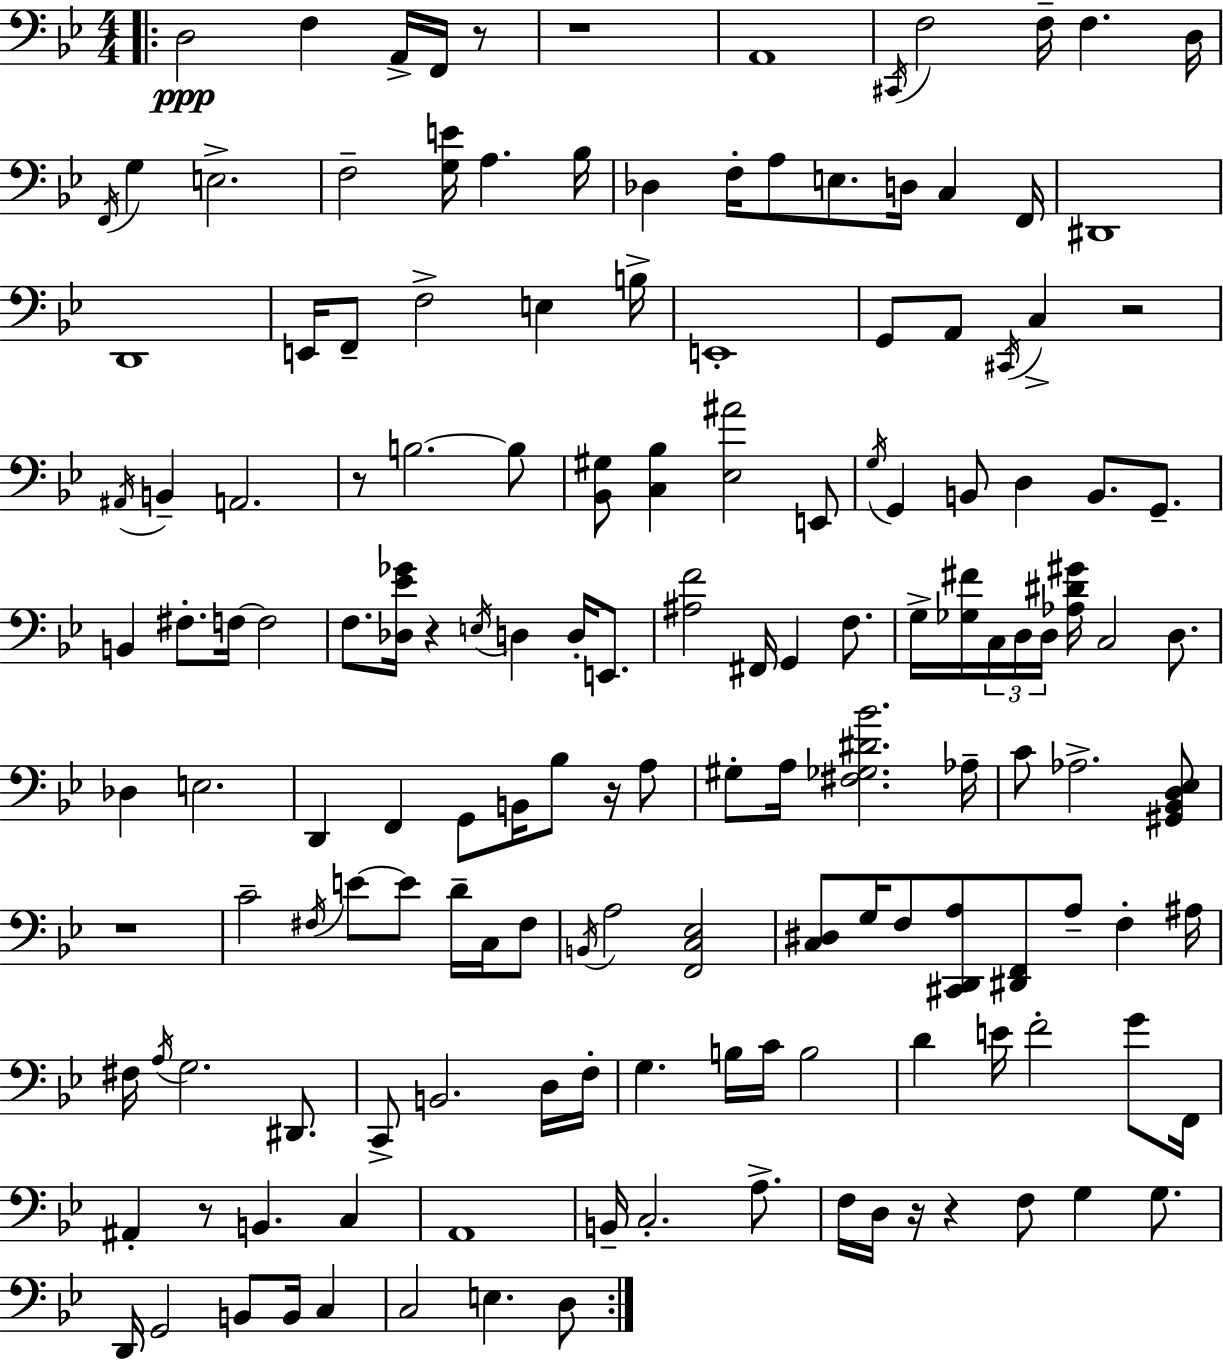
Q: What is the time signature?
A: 4/4